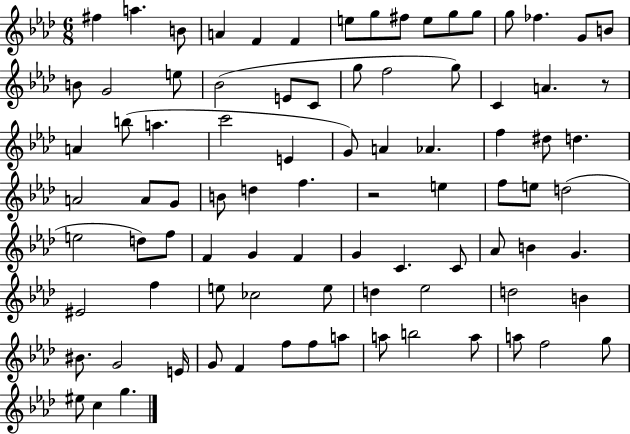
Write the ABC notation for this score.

X:1
T:
M:6/8
L:1/8
K:Ab
^f2 =a3 =B | =A2 F2 F2 | =e g ^f =e g g | g _f3 G =B |
=B G4 =e | (B4 =E C | g f4 g) | C2 =A3 z |
=A2 (=b =a3 | c'4 =E2 | G) =A2 _A3 | f2 ^d =d3 |
=A4 =A G | =B =d2 f3 | z4 =e2 | f =e (=d4 |
=e4 =d) f | F2 G2 F2 | G2 C3 C | A =B2 G3 |
^E4 f2 | =e _c4 =e | =d2 e4 | =d4 =B2 |
^B3/2 G4 =E/2 | G F2 f f =a | =a =b4 =a | =a f4 g |
^e c2 g3 |]